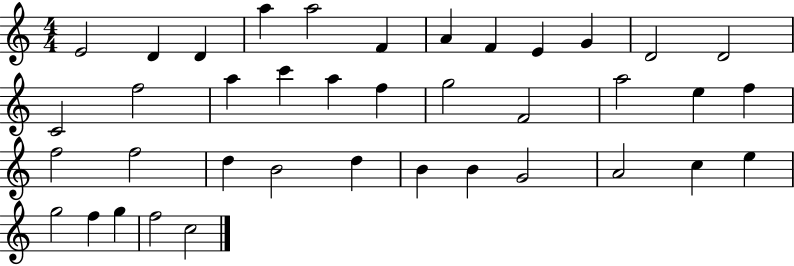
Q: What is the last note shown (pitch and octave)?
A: C5